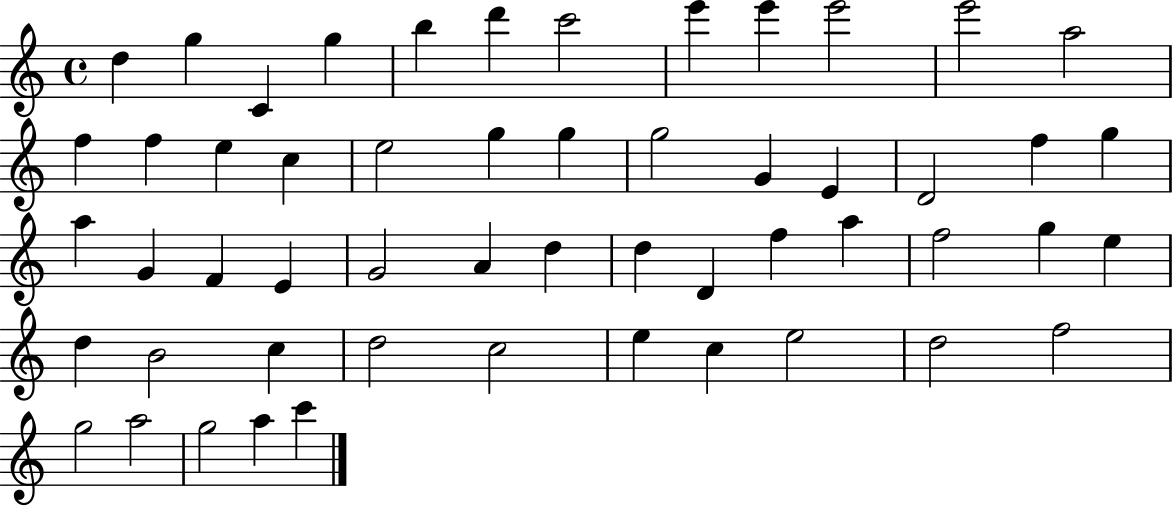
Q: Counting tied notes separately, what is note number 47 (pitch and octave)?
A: E5